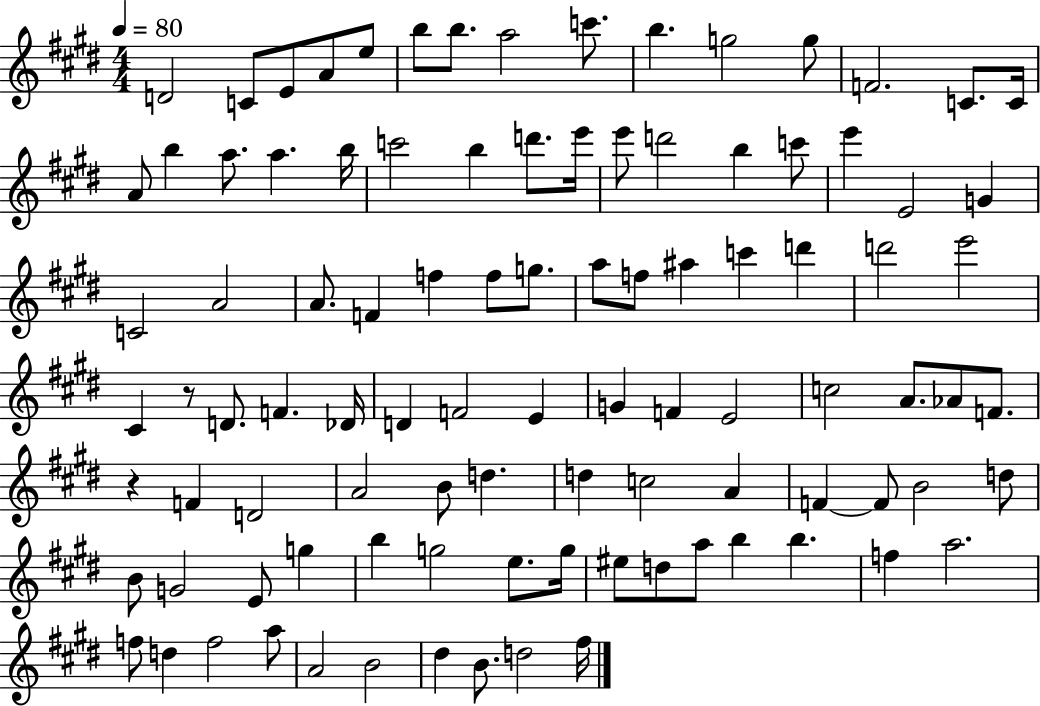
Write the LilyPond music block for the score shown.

{
  \clef treble
  \numericTimeSignature
  \time 4/4
  \key e \major
  \tempo 4 = 80
  d'2 c'8 e'8 a'8 e''8 | b''8 b''8. a''2 c'''8. | b''4. g''2 g''8 | f'2. c'8. c'16 | \break a'8 b''4 a''8. a''4. b''16 | c'''2 b''4 d'''8. e'''16 | e'''8 d'''2 b''4 c'''8 | e'''4 e'2 g'4 | \break c'2 a'2 | a'8. f'4 f''4 f''8 g''8. | a''8 f''8 ais''4 c'''4 d'''4 | d'''2 e'''2 | \break cis'4 r8 d'8. f'4. des'16 | d'4 f'2 e'4 | g'4 f'4 e'2 | c''2 a'8. aes'8 f'8. | \break r4 f'4 d'2 | a'2 b'8 d''4. | d''4 c''2 a'4 | f'4~ f'8 b'2 d''8 | \break b'8 g'2 e'8 g''4 | b''4 g''2 e''8. g''16 | eis''8 d''8 a''8 b''4 b''4. | f''4 a''2. | \break f''8 d''4 f''2 a''8 | a'2 b'2 | dis''4 b'8. d''2 fis''16 | \bar "|."
}